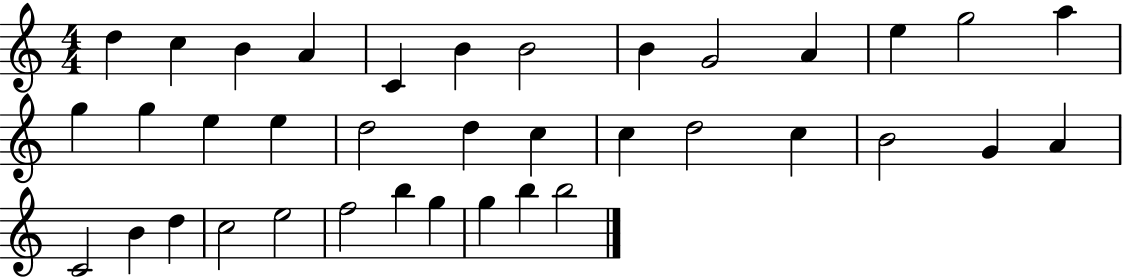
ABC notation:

X:1
T:
M:4/4
L:1/8
K:C
d2 c2 B2 A2 | C2 B2 B4 | B2 G4 A2 | e2 g4 a2 |
g2 g2 e2 e2 | d4 d2 c2 | c2 d4 c2 | B4 G2 A2 |
C4 B2 d2 | c4 e4 | f4 b2 g2 | g2 b2 b4 |]